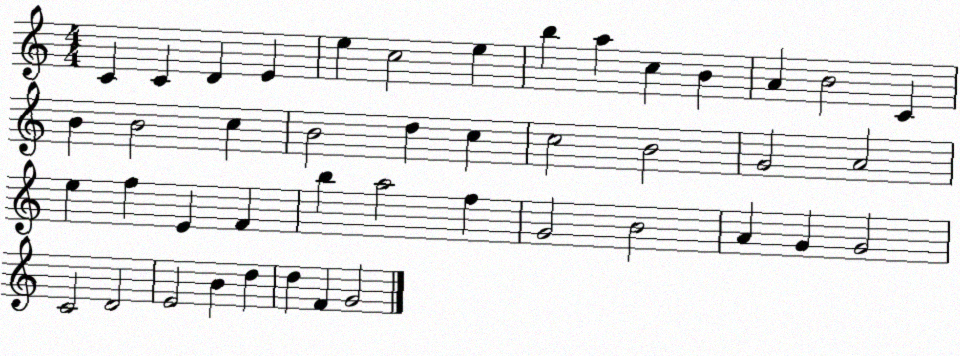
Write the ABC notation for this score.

X:1
T:
M:4/4
L:1/8
K:C
C2 C2 D2 E2 | e2 c4 e2 | b2 a2 c2 B2 | A2 B4 C2 |
B2 B4 c2 | B4 d2 c2 | c4 B4 | G4 A4 |
e2 f2 E2 F2 | b2 a4 f2 | G4 B4 | A2 G2 G4 |
C4 D4 | E4 B2 d2 | d2 F2 G4 |]